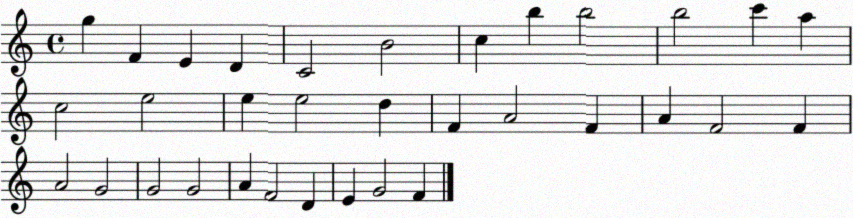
X:1
T:
M:C
L:1/8
K:C
g2 F2 E2 D2 | C4 B4 | c2 b2 b4 | b4 c'2 a2 |
c4 e4 | e2 e4 d2 | F2 A4 F2 | A2 F4 F2 |
A4 G4 | G4 G4 | A2 F4 D2 | E2 G4 F2 |]